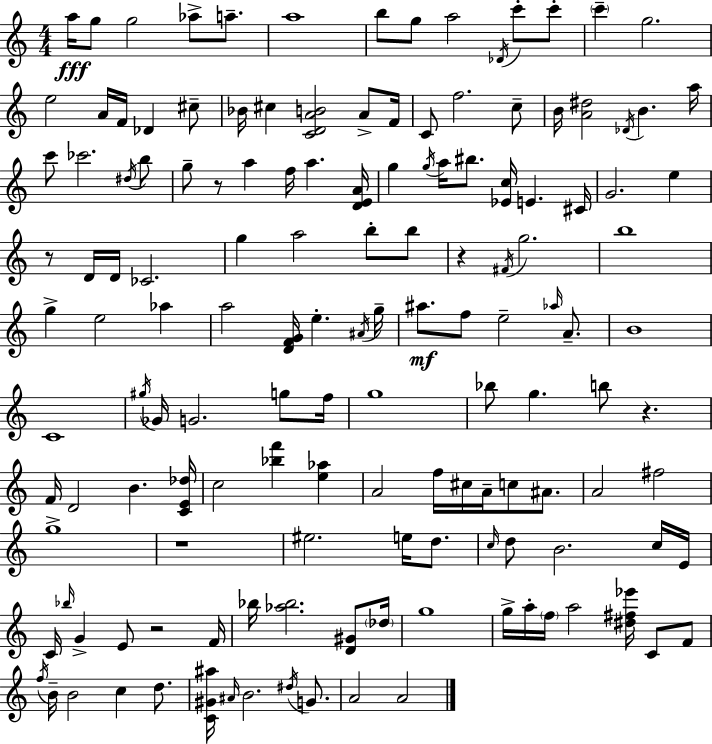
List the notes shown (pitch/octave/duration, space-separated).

A5/s G5/e G5/h Ab5/e A5/e. A5/w B5/e G5/e A5/h {Db4/s} C6/e C6/e C6/q G5/h. E5/h A4/s F4/s Db4/q C#5/e Bb4/s C#5/q [C4,D4,A4,B4]/h A4/e F4/s C4/e F5/h. C5/e B4/s [A4,D#5]/h {Db4/s} B4/q. A5/s C6/e Cb6/h. {D#5/s} B5/e G5/e R/e A5/q F5/s A5/q. [D4,E4,A4]/s G5/q {G5/s} A5/s B#5/e. [Eb4,C5]/s E4/q. C#4/s G4/h. E5/q R/e D4/s D4/s Cb4/h. G5/q A5/h B5/e B5/e R/q {F#4/s} G5/h. B5/w G5/q E5/h Ab5/q A5/h [D4,F4,G4]/s E5/q. {A#4/s} G5/s A#5/e. F5/e E5/h {Ab5/s} A4/e. B4/w C4/w {G#5/s} Gb4/s G4/h. G5/e F5/s G5/w Bb5/e G5/q. B5/e R/q. F4/s D4/h B4/q. [C4,E4,Db5]/s C5/h [Bb5,F6]/q [E5,Ab5]/q A4/h F5/s C#5/s A4/s C5/e A#4/e. A4/h F#5/h G5/w R/w E#5/h. E5/s D5/e. {C5/s} D5/e B4/h. C5/s E4/s C4/s {Bb5/s} G4/q E4/e R/h F4/s Bb5/s [Ab5,Bb5]/h. [D4,G#4]/e Db5/s G5/w G5/s A5/s F5/s A5/h [D#5,F#5,Eb6]/s C4/e F4/e {F5/s} B4/s B4/h C5/q D5/e. [C4,G#4,A#5]/s {A#4/s} B4/h. {D#5/s} G4/e. A4/h A4/h